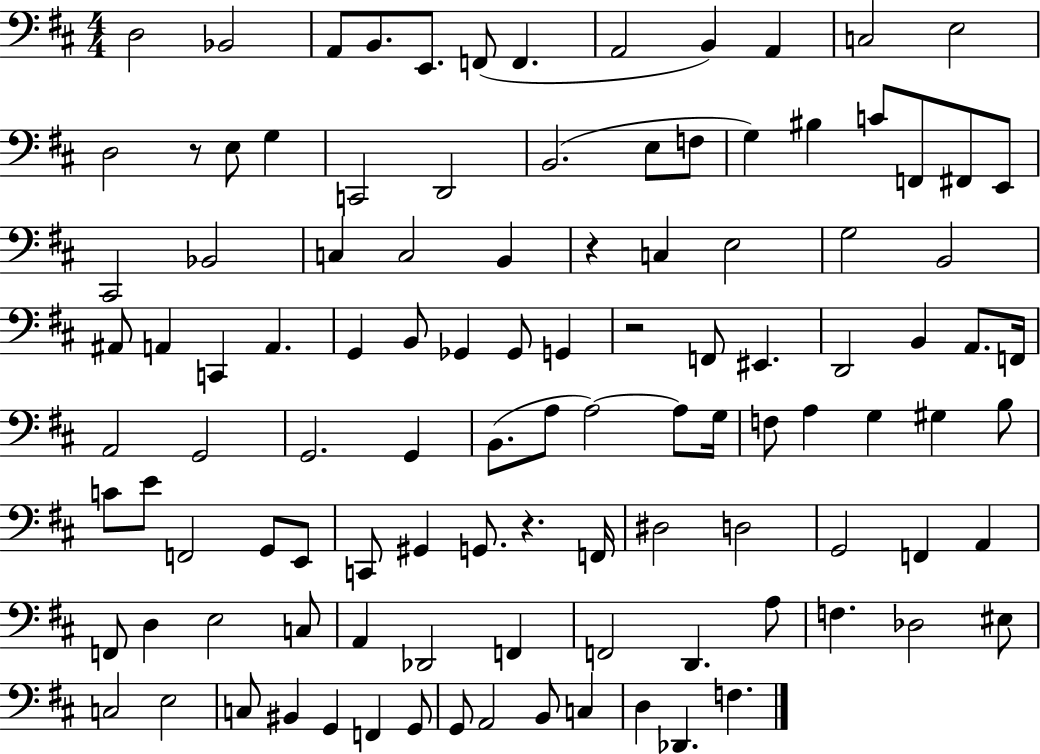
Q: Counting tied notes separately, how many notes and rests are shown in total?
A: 109